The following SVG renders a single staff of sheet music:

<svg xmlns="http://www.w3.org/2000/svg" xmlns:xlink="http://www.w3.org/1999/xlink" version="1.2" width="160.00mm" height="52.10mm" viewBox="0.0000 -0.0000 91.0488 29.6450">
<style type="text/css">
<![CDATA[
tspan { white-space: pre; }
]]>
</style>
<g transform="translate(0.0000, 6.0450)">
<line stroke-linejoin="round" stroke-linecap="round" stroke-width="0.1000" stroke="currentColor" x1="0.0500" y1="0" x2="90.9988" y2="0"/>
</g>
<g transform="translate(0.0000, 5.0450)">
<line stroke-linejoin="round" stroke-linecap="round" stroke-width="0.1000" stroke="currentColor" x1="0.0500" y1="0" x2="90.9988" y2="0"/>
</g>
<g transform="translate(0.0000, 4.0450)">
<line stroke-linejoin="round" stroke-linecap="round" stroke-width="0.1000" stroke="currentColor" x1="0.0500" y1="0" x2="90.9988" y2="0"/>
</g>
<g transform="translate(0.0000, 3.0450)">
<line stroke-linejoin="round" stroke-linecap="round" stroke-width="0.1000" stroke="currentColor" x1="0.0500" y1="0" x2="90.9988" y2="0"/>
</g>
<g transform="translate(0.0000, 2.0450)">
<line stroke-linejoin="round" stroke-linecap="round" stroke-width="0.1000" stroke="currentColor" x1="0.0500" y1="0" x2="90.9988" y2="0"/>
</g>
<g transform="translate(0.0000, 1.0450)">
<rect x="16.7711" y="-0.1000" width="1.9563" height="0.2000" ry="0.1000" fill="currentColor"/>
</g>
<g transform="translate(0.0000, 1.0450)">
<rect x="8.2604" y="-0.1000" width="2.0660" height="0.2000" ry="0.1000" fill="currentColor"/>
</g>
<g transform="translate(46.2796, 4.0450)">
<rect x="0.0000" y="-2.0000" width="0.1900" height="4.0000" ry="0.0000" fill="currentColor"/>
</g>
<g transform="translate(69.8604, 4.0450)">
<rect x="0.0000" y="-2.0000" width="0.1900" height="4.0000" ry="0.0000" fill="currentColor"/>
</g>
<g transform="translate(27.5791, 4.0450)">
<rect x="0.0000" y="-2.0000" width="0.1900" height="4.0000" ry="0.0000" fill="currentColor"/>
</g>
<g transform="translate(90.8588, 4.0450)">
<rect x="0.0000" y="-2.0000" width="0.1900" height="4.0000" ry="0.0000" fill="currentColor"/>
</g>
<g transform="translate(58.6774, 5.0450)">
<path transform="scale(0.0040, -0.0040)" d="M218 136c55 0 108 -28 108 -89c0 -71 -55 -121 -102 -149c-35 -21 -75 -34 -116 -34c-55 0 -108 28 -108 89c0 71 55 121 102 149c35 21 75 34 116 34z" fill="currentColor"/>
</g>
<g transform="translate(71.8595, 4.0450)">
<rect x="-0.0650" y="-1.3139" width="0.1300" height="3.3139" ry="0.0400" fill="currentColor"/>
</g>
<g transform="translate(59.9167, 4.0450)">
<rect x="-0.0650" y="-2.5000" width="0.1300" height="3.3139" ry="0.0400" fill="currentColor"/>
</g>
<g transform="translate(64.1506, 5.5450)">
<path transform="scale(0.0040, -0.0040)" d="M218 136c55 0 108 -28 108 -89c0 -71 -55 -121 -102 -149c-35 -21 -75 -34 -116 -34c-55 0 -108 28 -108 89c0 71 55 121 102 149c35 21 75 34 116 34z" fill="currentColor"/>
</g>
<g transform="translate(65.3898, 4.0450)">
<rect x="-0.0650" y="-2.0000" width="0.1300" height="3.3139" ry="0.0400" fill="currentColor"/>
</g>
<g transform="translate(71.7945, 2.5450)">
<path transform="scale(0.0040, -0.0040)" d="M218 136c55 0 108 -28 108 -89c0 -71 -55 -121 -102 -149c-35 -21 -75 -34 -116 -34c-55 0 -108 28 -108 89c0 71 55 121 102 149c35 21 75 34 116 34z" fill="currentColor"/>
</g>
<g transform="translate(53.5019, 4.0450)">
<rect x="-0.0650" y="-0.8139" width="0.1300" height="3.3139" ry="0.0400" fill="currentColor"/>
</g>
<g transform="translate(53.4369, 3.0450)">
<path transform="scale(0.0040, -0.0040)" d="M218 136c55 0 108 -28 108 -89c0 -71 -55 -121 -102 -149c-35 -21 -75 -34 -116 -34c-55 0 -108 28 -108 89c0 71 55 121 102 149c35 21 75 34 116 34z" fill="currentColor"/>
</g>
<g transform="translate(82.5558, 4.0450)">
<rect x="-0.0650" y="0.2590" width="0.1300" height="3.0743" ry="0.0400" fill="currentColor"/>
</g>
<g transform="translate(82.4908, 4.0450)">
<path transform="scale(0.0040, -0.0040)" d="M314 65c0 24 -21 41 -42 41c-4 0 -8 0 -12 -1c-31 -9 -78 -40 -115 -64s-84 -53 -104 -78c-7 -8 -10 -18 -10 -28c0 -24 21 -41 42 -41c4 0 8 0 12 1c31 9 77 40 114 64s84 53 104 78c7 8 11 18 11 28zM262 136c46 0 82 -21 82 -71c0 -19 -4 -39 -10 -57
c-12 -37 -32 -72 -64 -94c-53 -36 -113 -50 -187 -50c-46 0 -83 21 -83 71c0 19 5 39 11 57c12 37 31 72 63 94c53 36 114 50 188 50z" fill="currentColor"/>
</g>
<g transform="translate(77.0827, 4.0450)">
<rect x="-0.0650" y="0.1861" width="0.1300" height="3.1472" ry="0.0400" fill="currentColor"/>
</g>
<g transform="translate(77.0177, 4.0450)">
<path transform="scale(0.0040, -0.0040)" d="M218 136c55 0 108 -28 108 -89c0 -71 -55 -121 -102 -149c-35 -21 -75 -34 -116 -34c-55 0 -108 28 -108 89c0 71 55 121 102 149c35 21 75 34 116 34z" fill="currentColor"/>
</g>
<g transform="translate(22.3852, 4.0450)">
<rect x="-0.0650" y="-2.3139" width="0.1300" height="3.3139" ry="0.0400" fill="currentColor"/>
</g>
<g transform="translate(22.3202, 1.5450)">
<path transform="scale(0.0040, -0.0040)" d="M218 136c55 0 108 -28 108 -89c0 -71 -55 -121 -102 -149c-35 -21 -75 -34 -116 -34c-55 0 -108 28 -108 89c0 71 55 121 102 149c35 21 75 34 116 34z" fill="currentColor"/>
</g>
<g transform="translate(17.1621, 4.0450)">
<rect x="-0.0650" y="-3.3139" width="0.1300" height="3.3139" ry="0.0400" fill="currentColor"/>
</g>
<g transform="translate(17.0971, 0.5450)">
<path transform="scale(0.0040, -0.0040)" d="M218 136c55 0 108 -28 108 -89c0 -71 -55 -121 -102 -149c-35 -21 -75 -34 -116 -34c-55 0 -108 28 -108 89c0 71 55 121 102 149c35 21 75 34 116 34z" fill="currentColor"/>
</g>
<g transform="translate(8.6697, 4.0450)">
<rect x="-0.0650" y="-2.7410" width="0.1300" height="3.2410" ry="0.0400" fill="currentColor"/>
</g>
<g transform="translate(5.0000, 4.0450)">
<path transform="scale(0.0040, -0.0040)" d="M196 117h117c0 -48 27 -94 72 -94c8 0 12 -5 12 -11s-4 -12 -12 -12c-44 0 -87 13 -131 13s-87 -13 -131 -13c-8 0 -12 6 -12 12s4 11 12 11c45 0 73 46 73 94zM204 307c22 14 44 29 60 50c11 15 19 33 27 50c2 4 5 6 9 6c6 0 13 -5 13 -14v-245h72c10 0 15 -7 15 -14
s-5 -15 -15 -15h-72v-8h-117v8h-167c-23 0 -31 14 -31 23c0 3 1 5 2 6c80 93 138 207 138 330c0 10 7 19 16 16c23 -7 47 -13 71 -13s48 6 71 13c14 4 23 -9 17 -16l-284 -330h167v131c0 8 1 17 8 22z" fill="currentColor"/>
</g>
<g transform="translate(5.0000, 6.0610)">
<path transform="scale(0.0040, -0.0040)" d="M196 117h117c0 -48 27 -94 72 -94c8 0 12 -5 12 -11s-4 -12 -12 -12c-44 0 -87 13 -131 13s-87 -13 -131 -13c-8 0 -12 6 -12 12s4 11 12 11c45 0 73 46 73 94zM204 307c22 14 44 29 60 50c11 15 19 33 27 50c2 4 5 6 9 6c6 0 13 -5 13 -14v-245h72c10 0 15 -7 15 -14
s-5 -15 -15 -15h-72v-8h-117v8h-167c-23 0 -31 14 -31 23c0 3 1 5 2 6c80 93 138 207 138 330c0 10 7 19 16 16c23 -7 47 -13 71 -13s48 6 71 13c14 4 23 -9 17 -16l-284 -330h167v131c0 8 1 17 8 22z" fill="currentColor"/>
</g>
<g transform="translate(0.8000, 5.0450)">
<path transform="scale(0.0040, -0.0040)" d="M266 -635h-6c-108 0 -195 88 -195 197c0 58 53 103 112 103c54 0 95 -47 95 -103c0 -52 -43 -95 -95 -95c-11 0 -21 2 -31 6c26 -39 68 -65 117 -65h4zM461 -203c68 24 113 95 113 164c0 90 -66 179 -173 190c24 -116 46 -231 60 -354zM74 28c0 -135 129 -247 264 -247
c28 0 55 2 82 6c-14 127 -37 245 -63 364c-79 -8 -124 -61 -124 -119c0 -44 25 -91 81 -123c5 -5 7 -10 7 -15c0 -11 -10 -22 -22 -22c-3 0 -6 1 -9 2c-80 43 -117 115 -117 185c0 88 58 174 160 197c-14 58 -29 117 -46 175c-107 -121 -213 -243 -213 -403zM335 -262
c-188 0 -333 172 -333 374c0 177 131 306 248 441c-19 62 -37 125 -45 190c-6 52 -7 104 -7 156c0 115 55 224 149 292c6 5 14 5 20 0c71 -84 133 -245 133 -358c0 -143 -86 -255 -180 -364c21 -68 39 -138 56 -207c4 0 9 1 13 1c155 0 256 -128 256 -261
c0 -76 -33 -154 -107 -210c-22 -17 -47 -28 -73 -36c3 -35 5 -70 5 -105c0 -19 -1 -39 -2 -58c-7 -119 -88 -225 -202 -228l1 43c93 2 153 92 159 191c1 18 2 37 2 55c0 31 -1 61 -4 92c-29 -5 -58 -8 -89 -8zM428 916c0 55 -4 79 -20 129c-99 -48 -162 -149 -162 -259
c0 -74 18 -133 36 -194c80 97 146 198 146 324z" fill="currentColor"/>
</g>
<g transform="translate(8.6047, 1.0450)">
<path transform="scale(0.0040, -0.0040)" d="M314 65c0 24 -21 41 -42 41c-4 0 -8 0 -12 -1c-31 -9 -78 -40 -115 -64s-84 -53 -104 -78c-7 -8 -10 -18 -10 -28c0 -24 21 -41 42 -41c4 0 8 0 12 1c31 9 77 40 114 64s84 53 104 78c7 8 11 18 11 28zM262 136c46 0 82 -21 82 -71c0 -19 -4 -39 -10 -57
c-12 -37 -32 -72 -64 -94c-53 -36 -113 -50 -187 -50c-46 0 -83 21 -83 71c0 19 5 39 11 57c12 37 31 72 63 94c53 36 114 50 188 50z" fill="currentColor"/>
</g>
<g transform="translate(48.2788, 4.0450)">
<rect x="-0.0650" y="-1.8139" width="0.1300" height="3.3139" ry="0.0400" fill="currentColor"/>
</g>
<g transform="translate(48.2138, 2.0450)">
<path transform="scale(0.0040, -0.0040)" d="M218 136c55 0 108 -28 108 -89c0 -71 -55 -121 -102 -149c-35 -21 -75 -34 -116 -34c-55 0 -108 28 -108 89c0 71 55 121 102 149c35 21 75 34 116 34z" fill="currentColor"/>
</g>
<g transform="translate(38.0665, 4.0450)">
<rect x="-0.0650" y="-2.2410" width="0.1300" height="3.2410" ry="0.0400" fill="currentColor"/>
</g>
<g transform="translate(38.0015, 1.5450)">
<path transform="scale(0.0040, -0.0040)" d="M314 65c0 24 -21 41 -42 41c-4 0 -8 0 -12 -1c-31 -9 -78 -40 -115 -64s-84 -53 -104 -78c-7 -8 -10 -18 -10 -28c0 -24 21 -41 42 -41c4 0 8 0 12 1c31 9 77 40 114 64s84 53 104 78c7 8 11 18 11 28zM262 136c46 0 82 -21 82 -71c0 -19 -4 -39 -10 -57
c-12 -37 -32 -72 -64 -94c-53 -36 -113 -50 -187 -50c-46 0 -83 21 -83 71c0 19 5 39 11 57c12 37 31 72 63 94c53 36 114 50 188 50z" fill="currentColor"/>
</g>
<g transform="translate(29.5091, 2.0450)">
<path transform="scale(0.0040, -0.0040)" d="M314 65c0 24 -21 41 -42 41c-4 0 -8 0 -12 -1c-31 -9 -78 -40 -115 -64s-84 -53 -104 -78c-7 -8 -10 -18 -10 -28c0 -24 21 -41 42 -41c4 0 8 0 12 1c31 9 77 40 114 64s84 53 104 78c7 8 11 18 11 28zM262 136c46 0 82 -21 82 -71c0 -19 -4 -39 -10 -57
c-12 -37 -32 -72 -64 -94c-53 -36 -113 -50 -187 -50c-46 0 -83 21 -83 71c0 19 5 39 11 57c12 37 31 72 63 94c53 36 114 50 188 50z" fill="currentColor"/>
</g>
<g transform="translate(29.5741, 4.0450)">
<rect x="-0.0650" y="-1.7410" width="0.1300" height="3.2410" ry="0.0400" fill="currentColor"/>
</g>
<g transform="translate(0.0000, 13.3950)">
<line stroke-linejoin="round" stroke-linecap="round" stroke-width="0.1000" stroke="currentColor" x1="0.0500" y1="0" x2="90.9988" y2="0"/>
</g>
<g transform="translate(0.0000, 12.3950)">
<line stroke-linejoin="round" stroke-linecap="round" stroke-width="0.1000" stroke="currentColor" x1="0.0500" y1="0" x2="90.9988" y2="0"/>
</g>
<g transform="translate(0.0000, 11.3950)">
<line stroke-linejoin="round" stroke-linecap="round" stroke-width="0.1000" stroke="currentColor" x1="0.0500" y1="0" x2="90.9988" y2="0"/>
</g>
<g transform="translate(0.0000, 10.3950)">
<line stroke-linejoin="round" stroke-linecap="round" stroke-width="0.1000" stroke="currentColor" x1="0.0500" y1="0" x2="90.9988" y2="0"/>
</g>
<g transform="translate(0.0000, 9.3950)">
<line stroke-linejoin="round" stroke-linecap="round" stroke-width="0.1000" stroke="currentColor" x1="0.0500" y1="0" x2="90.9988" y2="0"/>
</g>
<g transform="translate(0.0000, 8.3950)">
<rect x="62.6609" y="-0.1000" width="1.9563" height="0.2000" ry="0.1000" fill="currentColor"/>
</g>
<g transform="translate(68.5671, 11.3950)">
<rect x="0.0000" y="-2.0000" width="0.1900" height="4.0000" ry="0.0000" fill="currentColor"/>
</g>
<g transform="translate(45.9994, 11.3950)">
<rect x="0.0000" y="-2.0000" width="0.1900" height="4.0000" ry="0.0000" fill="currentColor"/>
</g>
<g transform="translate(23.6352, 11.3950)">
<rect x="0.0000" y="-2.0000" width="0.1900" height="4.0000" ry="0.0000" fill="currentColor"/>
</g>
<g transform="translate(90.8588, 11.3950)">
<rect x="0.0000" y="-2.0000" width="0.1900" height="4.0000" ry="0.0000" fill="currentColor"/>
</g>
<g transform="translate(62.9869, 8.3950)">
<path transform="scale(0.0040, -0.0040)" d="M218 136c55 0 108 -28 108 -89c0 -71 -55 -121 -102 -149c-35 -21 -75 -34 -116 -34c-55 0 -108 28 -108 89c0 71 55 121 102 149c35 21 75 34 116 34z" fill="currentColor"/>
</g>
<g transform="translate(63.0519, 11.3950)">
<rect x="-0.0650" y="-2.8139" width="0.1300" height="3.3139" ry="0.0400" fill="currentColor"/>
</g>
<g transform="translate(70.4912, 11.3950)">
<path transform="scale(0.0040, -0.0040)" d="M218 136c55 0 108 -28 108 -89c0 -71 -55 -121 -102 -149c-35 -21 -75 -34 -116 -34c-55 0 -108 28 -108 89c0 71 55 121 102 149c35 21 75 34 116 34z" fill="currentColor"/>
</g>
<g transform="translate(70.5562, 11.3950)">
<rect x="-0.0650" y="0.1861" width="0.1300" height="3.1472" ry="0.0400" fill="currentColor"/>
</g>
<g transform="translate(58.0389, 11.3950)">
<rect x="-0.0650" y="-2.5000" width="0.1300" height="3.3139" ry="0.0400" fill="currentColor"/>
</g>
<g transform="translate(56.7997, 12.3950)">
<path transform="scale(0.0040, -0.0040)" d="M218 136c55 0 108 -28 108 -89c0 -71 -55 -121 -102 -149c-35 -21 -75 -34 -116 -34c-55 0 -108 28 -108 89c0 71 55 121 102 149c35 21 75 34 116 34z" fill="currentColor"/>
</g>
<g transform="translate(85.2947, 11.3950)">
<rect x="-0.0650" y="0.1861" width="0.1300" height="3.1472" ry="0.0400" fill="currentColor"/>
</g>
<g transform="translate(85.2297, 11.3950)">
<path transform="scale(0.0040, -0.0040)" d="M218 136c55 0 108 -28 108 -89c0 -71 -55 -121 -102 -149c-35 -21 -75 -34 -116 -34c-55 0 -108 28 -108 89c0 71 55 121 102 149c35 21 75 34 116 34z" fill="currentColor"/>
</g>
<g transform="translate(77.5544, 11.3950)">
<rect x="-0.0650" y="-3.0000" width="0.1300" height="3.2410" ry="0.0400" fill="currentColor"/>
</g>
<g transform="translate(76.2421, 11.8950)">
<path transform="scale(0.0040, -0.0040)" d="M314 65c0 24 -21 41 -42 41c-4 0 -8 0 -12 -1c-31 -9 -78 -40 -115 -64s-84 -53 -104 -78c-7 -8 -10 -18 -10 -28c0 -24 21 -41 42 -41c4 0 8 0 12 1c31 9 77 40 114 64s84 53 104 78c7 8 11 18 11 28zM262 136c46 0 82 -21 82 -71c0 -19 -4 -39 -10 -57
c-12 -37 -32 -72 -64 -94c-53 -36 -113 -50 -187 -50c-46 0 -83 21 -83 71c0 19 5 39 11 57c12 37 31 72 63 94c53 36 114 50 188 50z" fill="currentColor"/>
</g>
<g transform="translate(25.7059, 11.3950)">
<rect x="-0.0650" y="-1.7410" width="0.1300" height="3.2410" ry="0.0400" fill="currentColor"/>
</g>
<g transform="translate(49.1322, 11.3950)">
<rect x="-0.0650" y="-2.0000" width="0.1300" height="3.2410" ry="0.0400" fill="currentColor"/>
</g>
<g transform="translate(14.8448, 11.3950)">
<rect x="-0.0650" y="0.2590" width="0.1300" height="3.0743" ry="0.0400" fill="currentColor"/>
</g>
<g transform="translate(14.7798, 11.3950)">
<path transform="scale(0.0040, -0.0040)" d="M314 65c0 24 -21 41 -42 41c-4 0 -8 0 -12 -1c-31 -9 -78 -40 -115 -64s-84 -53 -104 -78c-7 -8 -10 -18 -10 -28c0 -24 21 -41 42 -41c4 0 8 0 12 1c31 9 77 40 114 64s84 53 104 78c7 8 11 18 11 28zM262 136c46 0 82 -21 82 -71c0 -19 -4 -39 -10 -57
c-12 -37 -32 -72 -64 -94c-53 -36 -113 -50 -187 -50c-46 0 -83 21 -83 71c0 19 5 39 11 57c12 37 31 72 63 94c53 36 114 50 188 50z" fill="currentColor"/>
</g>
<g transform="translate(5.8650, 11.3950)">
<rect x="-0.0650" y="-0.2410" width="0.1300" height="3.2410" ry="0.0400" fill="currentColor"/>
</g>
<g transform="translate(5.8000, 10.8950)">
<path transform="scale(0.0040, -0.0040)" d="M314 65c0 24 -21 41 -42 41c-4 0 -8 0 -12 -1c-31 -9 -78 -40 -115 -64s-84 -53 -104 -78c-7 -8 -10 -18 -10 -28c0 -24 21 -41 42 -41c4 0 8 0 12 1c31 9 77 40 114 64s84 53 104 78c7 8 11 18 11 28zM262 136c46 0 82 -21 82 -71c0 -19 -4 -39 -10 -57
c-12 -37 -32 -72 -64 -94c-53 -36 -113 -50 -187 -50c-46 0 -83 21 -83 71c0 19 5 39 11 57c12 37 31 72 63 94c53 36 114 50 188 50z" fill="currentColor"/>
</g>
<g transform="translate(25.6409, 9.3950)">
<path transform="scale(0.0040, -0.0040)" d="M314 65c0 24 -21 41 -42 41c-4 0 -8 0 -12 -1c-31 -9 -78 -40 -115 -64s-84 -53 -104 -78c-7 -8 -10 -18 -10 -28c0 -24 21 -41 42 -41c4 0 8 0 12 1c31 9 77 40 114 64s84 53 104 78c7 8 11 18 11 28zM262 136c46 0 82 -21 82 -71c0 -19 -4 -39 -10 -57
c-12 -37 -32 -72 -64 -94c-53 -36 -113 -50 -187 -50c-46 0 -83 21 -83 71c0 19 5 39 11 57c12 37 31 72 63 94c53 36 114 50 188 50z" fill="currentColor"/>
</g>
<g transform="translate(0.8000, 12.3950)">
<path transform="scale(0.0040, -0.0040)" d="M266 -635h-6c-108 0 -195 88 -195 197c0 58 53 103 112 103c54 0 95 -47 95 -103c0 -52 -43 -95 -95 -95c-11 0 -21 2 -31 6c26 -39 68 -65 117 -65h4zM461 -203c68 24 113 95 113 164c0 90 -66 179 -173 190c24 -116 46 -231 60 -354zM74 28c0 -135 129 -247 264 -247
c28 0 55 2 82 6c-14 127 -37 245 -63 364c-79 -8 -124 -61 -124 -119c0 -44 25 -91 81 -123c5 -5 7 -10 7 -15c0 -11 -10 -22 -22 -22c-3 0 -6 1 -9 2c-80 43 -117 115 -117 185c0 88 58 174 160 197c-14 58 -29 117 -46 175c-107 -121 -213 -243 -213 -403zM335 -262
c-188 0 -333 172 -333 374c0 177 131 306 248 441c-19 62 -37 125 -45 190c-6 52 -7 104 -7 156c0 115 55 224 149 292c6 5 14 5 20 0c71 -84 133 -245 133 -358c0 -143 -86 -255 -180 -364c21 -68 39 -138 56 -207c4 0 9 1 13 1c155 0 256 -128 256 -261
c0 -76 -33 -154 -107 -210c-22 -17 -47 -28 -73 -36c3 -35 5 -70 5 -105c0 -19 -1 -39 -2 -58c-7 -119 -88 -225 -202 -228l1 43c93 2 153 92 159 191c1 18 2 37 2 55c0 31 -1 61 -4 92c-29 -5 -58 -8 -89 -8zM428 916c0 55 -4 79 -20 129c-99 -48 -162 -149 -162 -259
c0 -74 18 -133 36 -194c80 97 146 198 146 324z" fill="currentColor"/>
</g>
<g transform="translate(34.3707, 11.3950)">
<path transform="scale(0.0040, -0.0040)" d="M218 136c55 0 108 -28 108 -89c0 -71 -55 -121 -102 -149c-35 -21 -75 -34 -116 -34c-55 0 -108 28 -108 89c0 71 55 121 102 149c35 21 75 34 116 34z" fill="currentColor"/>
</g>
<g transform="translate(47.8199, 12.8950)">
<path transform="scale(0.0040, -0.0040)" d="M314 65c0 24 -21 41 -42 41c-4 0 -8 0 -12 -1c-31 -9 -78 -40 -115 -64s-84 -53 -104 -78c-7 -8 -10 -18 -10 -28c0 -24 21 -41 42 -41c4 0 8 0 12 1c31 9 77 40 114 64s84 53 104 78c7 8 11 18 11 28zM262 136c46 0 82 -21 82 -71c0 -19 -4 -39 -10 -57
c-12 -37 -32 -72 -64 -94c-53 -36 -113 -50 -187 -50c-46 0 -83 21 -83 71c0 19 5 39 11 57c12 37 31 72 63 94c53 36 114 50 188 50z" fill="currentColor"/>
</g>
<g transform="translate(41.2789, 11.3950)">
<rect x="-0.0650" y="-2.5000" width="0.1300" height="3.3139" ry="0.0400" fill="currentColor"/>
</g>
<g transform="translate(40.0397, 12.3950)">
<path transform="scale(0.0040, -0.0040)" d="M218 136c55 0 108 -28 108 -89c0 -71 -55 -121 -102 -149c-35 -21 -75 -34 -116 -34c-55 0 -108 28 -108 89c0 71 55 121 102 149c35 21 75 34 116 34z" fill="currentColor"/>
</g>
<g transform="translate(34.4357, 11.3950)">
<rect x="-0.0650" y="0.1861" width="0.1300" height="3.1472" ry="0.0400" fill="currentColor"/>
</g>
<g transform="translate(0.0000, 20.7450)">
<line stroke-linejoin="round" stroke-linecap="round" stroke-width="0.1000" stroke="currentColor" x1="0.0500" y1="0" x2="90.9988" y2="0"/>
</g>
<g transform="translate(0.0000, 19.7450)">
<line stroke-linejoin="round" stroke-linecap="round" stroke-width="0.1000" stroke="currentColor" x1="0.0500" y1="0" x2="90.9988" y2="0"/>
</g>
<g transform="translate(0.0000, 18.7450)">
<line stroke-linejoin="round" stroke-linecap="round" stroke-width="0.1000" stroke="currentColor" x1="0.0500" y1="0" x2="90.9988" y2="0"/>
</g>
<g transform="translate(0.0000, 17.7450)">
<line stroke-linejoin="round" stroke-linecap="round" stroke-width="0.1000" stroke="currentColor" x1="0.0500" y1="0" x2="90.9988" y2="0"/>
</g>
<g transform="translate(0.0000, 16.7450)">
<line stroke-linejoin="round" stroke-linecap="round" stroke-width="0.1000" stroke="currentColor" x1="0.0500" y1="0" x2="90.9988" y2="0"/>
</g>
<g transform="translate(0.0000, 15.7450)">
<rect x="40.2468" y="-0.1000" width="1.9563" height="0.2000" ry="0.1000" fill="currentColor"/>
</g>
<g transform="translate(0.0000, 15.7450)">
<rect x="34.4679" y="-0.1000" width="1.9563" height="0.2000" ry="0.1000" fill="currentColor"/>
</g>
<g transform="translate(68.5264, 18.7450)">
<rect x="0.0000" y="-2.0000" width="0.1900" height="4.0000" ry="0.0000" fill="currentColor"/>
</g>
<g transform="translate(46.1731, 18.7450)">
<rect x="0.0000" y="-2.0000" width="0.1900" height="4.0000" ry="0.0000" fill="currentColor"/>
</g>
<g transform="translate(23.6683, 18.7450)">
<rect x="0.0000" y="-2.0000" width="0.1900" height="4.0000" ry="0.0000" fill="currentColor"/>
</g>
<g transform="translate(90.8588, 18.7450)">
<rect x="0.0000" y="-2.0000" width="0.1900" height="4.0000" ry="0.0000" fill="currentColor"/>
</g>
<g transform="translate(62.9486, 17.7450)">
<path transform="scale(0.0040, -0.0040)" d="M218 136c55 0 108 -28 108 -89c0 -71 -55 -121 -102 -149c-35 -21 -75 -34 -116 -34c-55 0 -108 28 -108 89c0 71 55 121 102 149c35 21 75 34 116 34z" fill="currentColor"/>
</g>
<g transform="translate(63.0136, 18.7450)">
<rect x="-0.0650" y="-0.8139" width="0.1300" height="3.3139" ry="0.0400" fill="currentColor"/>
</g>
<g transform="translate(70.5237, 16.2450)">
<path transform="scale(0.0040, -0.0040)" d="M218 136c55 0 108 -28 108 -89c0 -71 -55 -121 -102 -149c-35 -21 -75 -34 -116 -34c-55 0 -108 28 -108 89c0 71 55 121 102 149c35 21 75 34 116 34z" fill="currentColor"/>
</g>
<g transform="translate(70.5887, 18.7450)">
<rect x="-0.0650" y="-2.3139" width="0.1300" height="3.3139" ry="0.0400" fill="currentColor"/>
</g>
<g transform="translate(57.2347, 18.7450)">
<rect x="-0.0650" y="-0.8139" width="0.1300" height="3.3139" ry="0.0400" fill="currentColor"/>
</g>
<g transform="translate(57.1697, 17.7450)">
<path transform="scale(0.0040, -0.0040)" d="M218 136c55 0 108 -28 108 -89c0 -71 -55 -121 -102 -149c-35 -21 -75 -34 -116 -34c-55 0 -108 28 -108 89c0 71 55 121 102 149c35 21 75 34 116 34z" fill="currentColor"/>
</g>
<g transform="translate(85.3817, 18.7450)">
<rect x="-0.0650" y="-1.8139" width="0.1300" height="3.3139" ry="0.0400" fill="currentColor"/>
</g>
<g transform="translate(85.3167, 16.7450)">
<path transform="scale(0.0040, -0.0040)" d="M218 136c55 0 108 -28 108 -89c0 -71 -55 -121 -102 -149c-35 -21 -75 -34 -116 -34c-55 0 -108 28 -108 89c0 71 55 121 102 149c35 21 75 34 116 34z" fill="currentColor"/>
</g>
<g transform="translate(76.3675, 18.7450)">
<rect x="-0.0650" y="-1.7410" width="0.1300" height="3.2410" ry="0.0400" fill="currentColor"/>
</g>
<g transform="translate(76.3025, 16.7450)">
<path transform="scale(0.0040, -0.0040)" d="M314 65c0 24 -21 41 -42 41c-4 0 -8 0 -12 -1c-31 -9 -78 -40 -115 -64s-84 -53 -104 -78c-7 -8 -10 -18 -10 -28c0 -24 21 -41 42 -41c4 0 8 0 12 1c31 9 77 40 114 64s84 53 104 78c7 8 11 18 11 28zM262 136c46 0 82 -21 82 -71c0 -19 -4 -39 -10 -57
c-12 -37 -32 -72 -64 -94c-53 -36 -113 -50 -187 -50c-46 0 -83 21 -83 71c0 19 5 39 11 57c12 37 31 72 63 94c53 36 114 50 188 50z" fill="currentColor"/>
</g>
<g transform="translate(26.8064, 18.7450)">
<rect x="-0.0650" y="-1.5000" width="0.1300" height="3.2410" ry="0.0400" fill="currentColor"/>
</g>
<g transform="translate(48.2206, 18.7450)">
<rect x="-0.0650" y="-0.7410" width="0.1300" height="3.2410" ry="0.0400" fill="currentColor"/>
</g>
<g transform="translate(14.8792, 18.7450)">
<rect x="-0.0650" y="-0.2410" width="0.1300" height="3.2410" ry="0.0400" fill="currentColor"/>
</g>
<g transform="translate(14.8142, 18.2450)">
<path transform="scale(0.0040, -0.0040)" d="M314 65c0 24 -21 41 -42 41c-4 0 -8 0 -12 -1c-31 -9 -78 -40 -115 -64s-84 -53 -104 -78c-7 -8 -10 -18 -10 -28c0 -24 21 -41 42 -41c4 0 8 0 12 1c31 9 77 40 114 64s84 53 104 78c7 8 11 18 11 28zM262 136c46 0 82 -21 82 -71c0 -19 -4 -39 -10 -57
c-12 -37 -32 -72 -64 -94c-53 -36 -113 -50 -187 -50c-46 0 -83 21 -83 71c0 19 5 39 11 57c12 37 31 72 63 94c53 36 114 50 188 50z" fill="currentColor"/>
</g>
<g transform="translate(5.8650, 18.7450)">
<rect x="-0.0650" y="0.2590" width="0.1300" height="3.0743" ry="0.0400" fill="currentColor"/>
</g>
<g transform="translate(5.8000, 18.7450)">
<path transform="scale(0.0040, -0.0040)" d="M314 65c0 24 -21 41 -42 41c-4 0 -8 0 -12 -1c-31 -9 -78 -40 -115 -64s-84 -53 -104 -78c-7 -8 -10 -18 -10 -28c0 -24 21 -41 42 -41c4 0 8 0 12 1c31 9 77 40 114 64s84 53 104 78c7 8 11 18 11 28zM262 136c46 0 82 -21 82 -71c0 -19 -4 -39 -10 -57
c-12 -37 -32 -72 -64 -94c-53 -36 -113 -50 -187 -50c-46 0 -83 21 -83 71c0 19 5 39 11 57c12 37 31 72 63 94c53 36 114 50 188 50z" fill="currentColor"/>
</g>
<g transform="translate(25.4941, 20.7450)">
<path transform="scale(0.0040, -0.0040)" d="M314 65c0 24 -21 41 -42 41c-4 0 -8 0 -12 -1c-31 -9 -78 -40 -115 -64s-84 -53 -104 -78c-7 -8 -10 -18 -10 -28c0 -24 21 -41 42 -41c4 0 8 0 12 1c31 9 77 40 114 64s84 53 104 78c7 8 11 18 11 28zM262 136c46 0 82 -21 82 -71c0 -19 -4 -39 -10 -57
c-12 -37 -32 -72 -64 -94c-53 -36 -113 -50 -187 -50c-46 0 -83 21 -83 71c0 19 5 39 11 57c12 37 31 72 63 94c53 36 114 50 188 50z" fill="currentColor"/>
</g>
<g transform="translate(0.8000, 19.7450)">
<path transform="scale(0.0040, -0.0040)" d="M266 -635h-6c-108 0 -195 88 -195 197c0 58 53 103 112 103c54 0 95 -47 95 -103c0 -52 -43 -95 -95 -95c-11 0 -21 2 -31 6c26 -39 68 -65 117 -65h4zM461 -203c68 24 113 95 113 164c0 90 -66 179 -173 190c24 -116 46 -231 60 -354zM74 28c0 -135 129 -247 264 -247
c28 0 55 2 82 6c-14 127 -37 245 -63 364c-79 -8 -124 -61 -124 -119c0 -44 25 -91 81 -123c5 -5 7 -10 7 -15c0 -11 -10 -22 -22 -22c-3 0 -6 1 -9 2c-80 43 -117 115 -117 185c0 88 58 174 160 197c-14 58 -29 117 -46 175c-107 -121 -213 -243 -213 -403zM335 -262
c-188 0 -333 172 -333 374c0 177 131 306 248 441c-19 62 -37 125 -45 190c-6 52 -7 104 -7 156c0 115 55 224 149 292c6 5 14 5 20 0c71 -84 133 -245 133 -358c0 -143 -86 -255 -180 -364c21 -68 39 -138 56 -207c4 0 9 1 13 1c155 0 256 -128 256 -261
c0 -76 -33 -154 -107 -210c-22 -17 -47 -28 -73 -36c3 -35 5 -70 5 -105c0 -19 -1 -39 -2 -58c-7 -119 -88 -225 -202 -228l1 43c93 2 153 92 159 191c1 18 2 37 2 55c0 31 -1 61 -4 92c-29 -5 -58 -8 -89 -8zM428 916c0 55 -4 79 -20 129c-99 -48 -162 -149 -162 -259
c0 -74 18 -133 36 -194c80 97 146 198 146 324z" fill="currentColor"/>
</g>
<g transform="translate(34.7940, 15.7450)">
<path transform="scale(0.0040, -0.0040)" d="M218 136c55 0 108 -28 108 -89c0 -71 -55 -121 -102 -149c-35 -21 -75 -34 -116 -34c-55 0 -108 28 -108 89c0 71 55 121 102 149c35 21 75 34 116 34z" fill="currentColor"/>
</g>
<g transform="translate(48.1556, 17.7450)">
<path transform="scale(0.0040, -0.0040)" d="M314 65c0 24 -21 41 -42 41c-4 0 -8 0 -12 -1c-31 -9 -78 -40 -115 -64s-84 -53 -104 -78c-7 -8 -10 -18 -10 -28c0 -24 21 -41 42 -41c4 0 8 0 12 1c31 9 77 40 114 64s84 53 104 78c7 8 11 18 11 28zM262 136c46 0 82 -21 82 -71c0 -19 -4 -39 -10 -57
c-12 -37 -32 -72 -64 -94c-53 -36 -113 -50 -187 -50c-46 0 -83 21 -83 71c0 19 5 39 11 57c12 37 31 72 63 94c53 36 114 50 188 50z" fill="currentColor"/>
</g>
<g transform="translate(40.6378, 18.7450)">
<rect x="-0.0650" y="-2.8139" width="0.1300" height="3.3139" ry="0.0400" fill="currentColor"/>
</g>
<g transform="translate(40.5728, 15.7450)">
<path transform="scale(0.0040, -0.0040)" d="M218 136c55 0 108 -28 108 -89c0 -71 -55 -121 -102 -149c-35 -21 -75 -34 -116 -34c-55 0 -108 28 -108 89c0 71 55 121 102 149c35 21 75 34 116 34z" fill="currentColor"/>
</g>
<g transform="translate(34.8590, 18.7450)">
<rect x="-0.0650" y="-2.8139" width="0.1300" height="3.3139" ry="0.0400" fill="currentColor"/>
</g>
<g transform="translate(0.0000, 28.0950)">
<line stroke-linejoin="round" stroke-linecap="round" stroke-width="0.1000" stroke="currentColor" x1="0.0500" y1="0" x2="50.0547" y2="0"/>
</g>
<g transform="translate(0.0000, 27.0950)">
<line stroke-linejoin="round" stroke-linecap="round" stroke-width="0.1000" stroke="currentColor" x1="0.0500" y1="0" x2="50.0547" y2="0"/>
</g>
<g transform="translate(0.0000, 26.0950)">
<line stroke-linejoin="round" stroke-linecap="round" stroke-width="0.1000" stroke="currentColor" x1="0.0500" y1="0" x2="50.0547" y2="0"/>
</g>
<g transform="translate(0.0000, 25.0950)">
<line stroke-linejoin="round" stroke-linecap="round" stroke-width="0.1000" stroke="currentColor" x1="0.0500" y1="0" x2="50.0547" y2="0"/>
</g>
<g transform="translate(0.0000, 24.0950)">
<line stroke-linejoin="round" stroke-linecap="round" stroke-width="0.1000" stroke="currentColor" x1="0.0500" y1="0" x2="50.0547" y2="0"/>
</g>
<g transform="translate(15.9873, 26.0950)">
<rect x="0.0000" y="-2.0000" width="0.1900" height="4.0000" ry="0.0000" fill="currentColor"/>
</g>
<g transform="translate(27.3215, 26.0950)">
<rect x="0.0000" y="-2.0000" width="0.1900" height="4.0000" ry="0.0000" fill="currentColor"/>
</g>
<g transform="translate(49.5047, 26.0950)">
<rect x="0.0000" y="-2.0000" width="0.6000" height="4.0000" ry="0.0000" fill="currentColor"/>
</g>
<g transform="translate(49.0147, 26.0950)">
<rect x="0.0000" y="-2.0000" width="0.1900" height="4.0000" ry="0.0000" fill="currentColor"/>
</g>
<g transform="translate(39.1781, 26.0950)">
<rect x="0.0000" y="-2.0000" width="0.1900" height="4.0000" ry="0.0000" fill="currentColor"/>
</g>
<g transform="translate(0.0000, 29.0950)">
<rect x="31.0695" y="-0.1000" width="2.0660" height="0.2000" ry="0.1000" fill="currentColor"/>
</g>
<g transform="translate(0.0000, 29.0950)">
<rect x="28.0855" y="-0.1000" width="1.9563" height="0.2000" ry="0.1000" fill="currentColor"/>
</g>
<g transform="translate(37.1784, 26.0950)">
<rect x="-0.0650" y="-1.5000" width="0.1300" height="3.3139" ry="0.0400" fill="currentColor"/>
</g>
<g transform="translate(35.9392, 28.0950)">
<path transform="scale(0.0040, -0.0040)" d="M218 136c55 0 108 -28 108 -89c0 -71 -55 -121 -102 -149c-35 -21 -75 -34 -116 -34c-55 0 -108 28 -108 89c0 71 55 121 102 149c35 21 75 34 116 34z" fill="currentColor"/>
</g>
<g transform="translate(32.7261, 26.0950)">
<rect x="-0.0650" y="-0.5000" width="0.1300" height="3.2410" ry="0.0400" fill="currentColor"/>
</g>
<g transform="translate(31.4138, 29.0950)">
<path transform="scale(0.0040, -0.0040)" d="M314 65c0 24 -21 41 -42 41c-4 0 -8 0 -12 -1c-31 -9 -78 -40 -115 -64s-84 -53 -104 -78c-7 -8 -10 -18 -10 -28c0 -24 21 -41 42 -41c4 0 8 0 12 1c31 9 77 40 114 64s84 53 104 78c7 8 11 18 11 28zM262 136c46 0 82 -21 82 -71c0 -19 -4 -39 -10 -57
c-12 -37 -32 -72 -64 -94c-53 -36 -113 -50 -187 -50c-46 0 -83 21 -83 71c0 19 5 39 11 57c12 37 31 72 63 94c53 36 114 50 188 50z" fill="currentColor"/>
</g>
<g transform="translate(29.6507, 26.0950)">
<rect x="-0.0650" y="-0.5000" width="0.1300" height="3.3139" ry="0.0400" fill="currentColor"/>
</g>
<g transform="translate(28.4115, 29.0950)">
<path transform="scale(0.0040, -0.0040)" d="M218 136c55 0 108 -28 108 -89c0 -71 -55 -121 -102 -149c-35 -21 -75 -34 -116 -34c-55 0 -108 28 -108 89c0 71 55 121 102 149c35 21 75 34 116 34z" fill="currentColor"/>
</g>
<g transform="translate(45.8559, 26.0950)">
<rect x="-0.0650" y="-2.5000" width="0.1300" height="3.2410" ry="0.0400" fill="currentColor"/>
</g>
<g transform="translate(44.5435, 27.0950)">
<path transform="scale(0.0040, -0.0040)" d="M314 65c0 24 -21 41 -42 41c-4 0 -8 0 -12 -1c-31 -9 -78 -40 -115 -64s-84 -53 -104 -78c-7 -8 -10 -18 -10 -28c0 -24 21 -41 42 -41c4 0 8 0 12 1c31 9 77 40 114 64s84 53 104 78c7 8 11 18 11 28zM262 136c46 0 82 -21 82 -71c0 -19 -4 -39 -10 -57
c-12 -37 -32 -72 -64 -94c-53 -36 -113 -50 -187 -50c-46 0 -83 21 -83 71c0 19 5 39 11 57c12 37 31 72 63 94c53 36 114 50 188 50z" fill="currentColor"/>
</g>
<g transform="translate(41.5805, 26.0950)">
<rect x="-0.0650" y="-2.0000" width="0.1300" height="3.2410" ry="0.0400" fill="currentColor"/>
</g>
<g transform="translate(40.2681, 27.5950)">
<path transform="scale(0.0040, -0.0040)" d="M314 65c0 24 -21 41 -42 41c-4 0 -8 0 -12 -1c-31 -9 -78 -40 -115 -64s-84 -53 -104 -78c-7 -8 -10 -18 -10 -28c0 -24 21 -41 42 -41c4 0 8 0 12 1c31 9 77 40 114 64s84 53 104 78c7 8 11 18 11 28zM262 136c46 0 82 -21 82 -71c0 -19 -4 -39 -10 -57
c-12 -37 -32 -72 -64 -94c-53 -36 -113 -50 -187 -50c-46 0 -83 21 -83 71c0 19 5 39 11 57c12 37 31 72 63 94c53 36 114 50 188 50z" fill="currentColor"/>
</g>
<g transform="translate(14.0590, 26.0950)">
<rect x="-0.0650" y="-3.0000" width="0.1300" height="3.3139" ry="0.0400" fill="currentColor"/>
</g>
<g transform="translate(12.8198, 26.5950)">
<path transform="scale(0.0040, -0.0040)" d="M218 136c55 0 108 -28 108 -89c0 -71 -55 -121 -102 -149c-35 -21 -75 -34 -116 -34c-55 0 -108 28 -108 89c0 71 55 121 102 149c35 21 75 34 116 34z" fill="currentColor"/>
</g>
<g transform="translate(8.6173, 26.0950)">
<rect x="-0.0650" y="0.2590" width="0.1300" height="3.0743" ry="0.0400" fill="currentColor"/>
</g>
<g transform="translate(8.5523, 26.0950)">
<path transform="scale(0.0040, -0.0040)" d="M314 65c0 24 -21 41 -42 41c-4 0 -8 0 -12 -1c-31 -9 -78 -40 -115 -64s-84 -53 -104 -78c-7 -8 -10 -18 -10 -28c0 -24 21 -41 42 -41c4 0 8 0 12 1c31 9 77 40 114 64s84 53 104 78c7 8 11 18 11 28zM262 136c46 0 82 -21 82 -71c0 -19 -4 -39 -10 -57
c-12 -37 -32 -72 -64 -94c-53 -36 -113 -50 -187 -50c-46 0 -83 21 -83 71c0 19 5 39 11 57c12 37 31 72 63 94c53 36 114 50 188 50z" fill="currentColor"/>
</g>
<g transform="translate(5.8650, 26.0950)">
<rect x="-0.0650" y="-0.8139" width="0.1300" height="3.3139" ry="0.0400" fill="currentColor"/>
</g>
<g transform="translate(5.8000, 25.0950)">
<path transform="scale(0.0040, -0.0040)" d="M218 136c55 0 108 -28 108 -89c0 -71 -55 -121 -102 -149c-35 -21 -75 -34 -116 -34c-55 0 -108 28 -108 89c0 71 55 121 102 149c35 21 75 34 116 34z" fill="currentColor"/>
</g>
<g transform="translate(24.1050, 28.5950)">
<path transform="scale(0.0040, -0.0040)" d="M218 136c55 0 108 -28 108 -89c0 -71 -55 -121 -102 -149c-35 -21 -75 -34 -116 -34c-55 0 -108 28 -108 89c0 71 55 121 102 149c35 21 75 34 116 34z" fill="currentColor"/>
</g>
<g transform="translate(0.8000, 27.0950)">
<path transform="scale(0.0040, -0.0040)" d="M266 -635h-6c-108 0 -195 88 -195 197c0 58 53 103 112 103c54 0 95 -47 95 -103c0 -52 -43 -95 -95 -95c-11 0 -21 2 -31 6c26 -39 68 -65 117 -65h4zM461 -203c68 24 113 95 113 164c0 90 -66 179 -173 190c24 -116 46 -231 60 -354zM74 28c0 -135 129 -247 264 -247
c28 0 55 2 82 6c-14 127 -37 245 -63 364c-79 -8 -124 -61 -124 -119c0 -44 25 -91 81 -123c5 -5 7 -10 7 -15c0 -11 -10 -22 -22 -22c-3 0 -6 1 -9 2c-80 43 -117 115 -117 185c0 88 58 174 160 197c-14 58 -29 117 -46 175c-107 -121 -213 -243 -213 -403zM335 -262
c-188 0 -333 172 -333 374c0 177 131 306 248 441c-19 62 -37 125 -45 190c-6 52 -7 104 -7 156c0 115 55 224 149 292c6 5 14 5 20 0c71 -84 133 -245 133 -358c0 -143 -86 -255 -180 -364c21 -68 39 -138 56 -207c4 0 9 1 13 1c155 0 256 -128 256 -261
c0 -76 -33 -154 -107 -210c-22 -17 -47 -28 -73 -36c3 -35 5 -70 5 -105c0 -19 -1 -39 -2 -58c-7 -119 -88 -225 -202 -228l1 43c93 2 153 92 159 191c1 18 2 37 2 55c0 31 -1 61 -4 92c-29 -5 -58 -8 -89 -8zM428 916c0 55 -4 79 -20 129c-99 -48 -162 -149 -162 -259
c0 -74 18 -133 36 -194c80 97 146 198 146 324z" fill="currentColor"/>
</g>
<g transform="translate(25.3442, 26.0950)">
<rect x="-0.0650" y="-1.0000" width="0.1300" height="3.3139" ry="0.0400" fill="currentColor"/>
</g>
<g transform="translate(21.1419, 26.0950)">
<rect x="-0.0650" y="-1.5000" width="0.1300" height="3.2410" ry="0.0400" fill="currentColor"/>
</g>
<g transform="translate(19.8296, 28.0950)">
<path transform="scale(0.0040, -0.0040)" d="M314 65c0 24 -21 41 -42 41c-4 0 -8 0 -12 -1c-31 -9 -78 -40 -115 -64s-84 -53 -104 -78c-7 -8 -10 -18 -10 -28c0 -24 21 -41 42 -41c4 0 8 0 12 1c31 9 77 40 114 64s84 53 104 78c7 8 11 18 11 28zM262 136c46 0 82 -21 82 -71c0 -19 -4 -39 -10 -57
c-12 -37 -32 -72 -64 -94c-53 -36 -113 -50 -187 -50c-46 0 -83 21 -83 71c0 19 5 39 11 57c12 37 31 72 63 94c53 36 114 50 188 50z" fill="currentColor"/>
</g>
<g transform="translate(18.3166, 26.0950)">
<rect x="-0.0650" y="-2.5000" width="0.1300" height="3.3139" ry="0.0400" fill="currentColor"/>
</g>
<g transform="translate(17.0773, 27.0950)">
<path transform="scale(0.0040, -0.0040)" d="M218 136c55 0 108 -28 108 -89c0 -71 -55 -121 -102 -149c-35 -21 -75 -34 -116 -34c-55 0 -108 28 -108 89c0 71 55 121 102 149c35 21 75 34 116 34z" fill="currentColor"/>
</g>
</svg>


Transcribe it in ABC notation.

X:1
T:
M:4/4
L:1/8
K:C
a4 b2 g2 | f4 g4 | f2 d2 G2 F2 | e2 B2 B4 |
c4 B4 | f4 B2 G2 | F4 G2 a2 | B2 A4 B2 |
B4 c4 | E4 a2 a2 | d4 d2 d2 | g2 f4 f2 |
d2 B4 A2 | G2 E4 D2 | C2 C4 E2 | F4 G4 |]